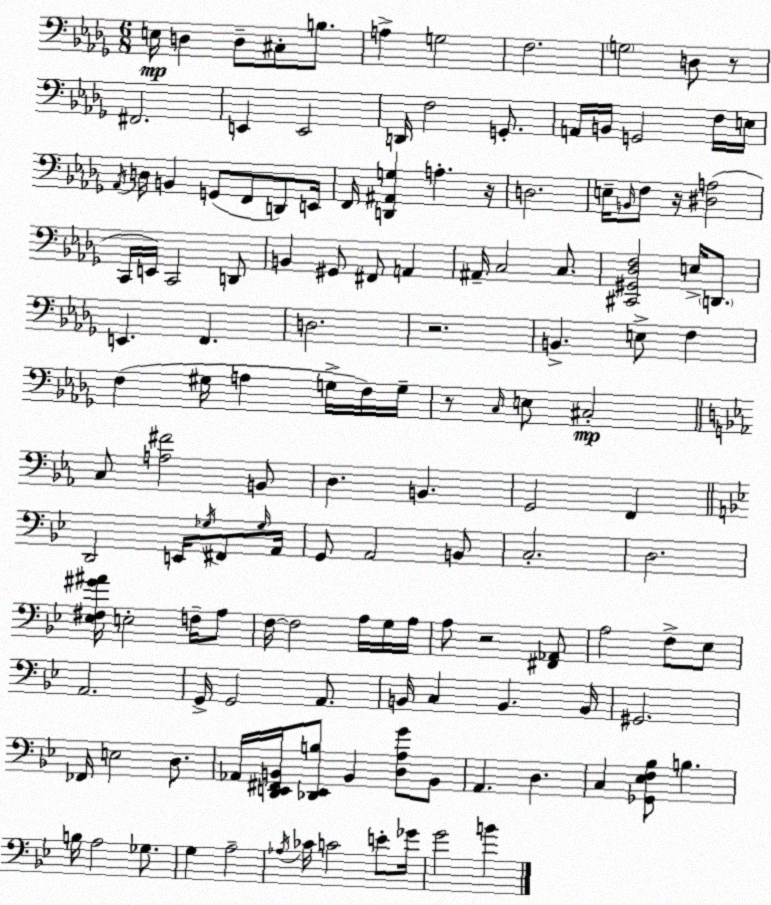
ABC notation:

X:1
T:
M:6/8
L:1/8
K:Bbm clef=bass
!mp!=E,/2 =D,2 !tenuto!=D, .^C, =B,3/2 | !accent!=A,2 =G,4 | F,6 | =G,4 =D, z |
^F,,6 | =E,,2 =E,,4 | =D,,/2 F,4 .=G,,3/2 | =A,,/2 =B,,/2 =G,,4 F,/2 =E,/2 |
{/A,,/2} =D,/2 =B,,2 (=G,, F,, =D,,) =E,,/2 | F,,/2 [=D,,^A,,=G,]2 .=A,3 z/2 | =D,6 | !tenuto!=E,/2 {=B,,/2} F, z/2 ([^D,=A,]4 |
C,,/2 =E,,/2) C,,4 =D,, | =B,,2 ^G,, ^F,, =A,,2 | !tenuto!^A,,/2 C,4 C,3/2 | [^C,,^G,,D,F,]4 !accent!=E,/2 =D,,3/2 |
=E,,3 F,,3 | =D,6 | z6 | !accent!=B,,3 !accent!=E, F,2 |
(F,2 ^G,/2 =A,2 !accent!=G,/2 F,/2) !tenuto!=G,/2 | z {C,/2} =E, !mp!.^C,4 ||
K:Eb clef=bass
C, [=A,^F]4 =B,, | D,3 =B,,3 | G,,4 F,,2 ||
K:Gm clef=bass
D,,4 =E,,/2 {/_G,/2} ^F,, {_G,/2} A,,/2 | G,, A,,4 =B,, | .C,6 | D,6 |
[E,^F,^G^A]/2 .=E,4 !tenuto!=F,/2 =A, | F,/2- F,4 A,/2 G,/2 A,/2 | A, z4 [^F,,_A,,] | A,4 !accent!F, E, |
A,,6 | !accent!G,,/2 G,,4 A,,3/2 | =B,,/2 C,2 =B,,3 =B,,/2 | ^G,,6 |
_F,,/2 =E,4 D,3/2 | _A,,/2 [D,,=E,,^F,,=B,,]/2 [_D,,=E,,=B,] =B,,2 [=D,=A,G] =B,, | A,,3 D,3 | C,2 [_G,,E,F,B,] =B,3 |
=B,/2 A,4 _G,3/2 | G,2 !tenuto!A,4 | {/_A,/2} _C/2 =C4 .=E _G/2 | G4 =B2 |]